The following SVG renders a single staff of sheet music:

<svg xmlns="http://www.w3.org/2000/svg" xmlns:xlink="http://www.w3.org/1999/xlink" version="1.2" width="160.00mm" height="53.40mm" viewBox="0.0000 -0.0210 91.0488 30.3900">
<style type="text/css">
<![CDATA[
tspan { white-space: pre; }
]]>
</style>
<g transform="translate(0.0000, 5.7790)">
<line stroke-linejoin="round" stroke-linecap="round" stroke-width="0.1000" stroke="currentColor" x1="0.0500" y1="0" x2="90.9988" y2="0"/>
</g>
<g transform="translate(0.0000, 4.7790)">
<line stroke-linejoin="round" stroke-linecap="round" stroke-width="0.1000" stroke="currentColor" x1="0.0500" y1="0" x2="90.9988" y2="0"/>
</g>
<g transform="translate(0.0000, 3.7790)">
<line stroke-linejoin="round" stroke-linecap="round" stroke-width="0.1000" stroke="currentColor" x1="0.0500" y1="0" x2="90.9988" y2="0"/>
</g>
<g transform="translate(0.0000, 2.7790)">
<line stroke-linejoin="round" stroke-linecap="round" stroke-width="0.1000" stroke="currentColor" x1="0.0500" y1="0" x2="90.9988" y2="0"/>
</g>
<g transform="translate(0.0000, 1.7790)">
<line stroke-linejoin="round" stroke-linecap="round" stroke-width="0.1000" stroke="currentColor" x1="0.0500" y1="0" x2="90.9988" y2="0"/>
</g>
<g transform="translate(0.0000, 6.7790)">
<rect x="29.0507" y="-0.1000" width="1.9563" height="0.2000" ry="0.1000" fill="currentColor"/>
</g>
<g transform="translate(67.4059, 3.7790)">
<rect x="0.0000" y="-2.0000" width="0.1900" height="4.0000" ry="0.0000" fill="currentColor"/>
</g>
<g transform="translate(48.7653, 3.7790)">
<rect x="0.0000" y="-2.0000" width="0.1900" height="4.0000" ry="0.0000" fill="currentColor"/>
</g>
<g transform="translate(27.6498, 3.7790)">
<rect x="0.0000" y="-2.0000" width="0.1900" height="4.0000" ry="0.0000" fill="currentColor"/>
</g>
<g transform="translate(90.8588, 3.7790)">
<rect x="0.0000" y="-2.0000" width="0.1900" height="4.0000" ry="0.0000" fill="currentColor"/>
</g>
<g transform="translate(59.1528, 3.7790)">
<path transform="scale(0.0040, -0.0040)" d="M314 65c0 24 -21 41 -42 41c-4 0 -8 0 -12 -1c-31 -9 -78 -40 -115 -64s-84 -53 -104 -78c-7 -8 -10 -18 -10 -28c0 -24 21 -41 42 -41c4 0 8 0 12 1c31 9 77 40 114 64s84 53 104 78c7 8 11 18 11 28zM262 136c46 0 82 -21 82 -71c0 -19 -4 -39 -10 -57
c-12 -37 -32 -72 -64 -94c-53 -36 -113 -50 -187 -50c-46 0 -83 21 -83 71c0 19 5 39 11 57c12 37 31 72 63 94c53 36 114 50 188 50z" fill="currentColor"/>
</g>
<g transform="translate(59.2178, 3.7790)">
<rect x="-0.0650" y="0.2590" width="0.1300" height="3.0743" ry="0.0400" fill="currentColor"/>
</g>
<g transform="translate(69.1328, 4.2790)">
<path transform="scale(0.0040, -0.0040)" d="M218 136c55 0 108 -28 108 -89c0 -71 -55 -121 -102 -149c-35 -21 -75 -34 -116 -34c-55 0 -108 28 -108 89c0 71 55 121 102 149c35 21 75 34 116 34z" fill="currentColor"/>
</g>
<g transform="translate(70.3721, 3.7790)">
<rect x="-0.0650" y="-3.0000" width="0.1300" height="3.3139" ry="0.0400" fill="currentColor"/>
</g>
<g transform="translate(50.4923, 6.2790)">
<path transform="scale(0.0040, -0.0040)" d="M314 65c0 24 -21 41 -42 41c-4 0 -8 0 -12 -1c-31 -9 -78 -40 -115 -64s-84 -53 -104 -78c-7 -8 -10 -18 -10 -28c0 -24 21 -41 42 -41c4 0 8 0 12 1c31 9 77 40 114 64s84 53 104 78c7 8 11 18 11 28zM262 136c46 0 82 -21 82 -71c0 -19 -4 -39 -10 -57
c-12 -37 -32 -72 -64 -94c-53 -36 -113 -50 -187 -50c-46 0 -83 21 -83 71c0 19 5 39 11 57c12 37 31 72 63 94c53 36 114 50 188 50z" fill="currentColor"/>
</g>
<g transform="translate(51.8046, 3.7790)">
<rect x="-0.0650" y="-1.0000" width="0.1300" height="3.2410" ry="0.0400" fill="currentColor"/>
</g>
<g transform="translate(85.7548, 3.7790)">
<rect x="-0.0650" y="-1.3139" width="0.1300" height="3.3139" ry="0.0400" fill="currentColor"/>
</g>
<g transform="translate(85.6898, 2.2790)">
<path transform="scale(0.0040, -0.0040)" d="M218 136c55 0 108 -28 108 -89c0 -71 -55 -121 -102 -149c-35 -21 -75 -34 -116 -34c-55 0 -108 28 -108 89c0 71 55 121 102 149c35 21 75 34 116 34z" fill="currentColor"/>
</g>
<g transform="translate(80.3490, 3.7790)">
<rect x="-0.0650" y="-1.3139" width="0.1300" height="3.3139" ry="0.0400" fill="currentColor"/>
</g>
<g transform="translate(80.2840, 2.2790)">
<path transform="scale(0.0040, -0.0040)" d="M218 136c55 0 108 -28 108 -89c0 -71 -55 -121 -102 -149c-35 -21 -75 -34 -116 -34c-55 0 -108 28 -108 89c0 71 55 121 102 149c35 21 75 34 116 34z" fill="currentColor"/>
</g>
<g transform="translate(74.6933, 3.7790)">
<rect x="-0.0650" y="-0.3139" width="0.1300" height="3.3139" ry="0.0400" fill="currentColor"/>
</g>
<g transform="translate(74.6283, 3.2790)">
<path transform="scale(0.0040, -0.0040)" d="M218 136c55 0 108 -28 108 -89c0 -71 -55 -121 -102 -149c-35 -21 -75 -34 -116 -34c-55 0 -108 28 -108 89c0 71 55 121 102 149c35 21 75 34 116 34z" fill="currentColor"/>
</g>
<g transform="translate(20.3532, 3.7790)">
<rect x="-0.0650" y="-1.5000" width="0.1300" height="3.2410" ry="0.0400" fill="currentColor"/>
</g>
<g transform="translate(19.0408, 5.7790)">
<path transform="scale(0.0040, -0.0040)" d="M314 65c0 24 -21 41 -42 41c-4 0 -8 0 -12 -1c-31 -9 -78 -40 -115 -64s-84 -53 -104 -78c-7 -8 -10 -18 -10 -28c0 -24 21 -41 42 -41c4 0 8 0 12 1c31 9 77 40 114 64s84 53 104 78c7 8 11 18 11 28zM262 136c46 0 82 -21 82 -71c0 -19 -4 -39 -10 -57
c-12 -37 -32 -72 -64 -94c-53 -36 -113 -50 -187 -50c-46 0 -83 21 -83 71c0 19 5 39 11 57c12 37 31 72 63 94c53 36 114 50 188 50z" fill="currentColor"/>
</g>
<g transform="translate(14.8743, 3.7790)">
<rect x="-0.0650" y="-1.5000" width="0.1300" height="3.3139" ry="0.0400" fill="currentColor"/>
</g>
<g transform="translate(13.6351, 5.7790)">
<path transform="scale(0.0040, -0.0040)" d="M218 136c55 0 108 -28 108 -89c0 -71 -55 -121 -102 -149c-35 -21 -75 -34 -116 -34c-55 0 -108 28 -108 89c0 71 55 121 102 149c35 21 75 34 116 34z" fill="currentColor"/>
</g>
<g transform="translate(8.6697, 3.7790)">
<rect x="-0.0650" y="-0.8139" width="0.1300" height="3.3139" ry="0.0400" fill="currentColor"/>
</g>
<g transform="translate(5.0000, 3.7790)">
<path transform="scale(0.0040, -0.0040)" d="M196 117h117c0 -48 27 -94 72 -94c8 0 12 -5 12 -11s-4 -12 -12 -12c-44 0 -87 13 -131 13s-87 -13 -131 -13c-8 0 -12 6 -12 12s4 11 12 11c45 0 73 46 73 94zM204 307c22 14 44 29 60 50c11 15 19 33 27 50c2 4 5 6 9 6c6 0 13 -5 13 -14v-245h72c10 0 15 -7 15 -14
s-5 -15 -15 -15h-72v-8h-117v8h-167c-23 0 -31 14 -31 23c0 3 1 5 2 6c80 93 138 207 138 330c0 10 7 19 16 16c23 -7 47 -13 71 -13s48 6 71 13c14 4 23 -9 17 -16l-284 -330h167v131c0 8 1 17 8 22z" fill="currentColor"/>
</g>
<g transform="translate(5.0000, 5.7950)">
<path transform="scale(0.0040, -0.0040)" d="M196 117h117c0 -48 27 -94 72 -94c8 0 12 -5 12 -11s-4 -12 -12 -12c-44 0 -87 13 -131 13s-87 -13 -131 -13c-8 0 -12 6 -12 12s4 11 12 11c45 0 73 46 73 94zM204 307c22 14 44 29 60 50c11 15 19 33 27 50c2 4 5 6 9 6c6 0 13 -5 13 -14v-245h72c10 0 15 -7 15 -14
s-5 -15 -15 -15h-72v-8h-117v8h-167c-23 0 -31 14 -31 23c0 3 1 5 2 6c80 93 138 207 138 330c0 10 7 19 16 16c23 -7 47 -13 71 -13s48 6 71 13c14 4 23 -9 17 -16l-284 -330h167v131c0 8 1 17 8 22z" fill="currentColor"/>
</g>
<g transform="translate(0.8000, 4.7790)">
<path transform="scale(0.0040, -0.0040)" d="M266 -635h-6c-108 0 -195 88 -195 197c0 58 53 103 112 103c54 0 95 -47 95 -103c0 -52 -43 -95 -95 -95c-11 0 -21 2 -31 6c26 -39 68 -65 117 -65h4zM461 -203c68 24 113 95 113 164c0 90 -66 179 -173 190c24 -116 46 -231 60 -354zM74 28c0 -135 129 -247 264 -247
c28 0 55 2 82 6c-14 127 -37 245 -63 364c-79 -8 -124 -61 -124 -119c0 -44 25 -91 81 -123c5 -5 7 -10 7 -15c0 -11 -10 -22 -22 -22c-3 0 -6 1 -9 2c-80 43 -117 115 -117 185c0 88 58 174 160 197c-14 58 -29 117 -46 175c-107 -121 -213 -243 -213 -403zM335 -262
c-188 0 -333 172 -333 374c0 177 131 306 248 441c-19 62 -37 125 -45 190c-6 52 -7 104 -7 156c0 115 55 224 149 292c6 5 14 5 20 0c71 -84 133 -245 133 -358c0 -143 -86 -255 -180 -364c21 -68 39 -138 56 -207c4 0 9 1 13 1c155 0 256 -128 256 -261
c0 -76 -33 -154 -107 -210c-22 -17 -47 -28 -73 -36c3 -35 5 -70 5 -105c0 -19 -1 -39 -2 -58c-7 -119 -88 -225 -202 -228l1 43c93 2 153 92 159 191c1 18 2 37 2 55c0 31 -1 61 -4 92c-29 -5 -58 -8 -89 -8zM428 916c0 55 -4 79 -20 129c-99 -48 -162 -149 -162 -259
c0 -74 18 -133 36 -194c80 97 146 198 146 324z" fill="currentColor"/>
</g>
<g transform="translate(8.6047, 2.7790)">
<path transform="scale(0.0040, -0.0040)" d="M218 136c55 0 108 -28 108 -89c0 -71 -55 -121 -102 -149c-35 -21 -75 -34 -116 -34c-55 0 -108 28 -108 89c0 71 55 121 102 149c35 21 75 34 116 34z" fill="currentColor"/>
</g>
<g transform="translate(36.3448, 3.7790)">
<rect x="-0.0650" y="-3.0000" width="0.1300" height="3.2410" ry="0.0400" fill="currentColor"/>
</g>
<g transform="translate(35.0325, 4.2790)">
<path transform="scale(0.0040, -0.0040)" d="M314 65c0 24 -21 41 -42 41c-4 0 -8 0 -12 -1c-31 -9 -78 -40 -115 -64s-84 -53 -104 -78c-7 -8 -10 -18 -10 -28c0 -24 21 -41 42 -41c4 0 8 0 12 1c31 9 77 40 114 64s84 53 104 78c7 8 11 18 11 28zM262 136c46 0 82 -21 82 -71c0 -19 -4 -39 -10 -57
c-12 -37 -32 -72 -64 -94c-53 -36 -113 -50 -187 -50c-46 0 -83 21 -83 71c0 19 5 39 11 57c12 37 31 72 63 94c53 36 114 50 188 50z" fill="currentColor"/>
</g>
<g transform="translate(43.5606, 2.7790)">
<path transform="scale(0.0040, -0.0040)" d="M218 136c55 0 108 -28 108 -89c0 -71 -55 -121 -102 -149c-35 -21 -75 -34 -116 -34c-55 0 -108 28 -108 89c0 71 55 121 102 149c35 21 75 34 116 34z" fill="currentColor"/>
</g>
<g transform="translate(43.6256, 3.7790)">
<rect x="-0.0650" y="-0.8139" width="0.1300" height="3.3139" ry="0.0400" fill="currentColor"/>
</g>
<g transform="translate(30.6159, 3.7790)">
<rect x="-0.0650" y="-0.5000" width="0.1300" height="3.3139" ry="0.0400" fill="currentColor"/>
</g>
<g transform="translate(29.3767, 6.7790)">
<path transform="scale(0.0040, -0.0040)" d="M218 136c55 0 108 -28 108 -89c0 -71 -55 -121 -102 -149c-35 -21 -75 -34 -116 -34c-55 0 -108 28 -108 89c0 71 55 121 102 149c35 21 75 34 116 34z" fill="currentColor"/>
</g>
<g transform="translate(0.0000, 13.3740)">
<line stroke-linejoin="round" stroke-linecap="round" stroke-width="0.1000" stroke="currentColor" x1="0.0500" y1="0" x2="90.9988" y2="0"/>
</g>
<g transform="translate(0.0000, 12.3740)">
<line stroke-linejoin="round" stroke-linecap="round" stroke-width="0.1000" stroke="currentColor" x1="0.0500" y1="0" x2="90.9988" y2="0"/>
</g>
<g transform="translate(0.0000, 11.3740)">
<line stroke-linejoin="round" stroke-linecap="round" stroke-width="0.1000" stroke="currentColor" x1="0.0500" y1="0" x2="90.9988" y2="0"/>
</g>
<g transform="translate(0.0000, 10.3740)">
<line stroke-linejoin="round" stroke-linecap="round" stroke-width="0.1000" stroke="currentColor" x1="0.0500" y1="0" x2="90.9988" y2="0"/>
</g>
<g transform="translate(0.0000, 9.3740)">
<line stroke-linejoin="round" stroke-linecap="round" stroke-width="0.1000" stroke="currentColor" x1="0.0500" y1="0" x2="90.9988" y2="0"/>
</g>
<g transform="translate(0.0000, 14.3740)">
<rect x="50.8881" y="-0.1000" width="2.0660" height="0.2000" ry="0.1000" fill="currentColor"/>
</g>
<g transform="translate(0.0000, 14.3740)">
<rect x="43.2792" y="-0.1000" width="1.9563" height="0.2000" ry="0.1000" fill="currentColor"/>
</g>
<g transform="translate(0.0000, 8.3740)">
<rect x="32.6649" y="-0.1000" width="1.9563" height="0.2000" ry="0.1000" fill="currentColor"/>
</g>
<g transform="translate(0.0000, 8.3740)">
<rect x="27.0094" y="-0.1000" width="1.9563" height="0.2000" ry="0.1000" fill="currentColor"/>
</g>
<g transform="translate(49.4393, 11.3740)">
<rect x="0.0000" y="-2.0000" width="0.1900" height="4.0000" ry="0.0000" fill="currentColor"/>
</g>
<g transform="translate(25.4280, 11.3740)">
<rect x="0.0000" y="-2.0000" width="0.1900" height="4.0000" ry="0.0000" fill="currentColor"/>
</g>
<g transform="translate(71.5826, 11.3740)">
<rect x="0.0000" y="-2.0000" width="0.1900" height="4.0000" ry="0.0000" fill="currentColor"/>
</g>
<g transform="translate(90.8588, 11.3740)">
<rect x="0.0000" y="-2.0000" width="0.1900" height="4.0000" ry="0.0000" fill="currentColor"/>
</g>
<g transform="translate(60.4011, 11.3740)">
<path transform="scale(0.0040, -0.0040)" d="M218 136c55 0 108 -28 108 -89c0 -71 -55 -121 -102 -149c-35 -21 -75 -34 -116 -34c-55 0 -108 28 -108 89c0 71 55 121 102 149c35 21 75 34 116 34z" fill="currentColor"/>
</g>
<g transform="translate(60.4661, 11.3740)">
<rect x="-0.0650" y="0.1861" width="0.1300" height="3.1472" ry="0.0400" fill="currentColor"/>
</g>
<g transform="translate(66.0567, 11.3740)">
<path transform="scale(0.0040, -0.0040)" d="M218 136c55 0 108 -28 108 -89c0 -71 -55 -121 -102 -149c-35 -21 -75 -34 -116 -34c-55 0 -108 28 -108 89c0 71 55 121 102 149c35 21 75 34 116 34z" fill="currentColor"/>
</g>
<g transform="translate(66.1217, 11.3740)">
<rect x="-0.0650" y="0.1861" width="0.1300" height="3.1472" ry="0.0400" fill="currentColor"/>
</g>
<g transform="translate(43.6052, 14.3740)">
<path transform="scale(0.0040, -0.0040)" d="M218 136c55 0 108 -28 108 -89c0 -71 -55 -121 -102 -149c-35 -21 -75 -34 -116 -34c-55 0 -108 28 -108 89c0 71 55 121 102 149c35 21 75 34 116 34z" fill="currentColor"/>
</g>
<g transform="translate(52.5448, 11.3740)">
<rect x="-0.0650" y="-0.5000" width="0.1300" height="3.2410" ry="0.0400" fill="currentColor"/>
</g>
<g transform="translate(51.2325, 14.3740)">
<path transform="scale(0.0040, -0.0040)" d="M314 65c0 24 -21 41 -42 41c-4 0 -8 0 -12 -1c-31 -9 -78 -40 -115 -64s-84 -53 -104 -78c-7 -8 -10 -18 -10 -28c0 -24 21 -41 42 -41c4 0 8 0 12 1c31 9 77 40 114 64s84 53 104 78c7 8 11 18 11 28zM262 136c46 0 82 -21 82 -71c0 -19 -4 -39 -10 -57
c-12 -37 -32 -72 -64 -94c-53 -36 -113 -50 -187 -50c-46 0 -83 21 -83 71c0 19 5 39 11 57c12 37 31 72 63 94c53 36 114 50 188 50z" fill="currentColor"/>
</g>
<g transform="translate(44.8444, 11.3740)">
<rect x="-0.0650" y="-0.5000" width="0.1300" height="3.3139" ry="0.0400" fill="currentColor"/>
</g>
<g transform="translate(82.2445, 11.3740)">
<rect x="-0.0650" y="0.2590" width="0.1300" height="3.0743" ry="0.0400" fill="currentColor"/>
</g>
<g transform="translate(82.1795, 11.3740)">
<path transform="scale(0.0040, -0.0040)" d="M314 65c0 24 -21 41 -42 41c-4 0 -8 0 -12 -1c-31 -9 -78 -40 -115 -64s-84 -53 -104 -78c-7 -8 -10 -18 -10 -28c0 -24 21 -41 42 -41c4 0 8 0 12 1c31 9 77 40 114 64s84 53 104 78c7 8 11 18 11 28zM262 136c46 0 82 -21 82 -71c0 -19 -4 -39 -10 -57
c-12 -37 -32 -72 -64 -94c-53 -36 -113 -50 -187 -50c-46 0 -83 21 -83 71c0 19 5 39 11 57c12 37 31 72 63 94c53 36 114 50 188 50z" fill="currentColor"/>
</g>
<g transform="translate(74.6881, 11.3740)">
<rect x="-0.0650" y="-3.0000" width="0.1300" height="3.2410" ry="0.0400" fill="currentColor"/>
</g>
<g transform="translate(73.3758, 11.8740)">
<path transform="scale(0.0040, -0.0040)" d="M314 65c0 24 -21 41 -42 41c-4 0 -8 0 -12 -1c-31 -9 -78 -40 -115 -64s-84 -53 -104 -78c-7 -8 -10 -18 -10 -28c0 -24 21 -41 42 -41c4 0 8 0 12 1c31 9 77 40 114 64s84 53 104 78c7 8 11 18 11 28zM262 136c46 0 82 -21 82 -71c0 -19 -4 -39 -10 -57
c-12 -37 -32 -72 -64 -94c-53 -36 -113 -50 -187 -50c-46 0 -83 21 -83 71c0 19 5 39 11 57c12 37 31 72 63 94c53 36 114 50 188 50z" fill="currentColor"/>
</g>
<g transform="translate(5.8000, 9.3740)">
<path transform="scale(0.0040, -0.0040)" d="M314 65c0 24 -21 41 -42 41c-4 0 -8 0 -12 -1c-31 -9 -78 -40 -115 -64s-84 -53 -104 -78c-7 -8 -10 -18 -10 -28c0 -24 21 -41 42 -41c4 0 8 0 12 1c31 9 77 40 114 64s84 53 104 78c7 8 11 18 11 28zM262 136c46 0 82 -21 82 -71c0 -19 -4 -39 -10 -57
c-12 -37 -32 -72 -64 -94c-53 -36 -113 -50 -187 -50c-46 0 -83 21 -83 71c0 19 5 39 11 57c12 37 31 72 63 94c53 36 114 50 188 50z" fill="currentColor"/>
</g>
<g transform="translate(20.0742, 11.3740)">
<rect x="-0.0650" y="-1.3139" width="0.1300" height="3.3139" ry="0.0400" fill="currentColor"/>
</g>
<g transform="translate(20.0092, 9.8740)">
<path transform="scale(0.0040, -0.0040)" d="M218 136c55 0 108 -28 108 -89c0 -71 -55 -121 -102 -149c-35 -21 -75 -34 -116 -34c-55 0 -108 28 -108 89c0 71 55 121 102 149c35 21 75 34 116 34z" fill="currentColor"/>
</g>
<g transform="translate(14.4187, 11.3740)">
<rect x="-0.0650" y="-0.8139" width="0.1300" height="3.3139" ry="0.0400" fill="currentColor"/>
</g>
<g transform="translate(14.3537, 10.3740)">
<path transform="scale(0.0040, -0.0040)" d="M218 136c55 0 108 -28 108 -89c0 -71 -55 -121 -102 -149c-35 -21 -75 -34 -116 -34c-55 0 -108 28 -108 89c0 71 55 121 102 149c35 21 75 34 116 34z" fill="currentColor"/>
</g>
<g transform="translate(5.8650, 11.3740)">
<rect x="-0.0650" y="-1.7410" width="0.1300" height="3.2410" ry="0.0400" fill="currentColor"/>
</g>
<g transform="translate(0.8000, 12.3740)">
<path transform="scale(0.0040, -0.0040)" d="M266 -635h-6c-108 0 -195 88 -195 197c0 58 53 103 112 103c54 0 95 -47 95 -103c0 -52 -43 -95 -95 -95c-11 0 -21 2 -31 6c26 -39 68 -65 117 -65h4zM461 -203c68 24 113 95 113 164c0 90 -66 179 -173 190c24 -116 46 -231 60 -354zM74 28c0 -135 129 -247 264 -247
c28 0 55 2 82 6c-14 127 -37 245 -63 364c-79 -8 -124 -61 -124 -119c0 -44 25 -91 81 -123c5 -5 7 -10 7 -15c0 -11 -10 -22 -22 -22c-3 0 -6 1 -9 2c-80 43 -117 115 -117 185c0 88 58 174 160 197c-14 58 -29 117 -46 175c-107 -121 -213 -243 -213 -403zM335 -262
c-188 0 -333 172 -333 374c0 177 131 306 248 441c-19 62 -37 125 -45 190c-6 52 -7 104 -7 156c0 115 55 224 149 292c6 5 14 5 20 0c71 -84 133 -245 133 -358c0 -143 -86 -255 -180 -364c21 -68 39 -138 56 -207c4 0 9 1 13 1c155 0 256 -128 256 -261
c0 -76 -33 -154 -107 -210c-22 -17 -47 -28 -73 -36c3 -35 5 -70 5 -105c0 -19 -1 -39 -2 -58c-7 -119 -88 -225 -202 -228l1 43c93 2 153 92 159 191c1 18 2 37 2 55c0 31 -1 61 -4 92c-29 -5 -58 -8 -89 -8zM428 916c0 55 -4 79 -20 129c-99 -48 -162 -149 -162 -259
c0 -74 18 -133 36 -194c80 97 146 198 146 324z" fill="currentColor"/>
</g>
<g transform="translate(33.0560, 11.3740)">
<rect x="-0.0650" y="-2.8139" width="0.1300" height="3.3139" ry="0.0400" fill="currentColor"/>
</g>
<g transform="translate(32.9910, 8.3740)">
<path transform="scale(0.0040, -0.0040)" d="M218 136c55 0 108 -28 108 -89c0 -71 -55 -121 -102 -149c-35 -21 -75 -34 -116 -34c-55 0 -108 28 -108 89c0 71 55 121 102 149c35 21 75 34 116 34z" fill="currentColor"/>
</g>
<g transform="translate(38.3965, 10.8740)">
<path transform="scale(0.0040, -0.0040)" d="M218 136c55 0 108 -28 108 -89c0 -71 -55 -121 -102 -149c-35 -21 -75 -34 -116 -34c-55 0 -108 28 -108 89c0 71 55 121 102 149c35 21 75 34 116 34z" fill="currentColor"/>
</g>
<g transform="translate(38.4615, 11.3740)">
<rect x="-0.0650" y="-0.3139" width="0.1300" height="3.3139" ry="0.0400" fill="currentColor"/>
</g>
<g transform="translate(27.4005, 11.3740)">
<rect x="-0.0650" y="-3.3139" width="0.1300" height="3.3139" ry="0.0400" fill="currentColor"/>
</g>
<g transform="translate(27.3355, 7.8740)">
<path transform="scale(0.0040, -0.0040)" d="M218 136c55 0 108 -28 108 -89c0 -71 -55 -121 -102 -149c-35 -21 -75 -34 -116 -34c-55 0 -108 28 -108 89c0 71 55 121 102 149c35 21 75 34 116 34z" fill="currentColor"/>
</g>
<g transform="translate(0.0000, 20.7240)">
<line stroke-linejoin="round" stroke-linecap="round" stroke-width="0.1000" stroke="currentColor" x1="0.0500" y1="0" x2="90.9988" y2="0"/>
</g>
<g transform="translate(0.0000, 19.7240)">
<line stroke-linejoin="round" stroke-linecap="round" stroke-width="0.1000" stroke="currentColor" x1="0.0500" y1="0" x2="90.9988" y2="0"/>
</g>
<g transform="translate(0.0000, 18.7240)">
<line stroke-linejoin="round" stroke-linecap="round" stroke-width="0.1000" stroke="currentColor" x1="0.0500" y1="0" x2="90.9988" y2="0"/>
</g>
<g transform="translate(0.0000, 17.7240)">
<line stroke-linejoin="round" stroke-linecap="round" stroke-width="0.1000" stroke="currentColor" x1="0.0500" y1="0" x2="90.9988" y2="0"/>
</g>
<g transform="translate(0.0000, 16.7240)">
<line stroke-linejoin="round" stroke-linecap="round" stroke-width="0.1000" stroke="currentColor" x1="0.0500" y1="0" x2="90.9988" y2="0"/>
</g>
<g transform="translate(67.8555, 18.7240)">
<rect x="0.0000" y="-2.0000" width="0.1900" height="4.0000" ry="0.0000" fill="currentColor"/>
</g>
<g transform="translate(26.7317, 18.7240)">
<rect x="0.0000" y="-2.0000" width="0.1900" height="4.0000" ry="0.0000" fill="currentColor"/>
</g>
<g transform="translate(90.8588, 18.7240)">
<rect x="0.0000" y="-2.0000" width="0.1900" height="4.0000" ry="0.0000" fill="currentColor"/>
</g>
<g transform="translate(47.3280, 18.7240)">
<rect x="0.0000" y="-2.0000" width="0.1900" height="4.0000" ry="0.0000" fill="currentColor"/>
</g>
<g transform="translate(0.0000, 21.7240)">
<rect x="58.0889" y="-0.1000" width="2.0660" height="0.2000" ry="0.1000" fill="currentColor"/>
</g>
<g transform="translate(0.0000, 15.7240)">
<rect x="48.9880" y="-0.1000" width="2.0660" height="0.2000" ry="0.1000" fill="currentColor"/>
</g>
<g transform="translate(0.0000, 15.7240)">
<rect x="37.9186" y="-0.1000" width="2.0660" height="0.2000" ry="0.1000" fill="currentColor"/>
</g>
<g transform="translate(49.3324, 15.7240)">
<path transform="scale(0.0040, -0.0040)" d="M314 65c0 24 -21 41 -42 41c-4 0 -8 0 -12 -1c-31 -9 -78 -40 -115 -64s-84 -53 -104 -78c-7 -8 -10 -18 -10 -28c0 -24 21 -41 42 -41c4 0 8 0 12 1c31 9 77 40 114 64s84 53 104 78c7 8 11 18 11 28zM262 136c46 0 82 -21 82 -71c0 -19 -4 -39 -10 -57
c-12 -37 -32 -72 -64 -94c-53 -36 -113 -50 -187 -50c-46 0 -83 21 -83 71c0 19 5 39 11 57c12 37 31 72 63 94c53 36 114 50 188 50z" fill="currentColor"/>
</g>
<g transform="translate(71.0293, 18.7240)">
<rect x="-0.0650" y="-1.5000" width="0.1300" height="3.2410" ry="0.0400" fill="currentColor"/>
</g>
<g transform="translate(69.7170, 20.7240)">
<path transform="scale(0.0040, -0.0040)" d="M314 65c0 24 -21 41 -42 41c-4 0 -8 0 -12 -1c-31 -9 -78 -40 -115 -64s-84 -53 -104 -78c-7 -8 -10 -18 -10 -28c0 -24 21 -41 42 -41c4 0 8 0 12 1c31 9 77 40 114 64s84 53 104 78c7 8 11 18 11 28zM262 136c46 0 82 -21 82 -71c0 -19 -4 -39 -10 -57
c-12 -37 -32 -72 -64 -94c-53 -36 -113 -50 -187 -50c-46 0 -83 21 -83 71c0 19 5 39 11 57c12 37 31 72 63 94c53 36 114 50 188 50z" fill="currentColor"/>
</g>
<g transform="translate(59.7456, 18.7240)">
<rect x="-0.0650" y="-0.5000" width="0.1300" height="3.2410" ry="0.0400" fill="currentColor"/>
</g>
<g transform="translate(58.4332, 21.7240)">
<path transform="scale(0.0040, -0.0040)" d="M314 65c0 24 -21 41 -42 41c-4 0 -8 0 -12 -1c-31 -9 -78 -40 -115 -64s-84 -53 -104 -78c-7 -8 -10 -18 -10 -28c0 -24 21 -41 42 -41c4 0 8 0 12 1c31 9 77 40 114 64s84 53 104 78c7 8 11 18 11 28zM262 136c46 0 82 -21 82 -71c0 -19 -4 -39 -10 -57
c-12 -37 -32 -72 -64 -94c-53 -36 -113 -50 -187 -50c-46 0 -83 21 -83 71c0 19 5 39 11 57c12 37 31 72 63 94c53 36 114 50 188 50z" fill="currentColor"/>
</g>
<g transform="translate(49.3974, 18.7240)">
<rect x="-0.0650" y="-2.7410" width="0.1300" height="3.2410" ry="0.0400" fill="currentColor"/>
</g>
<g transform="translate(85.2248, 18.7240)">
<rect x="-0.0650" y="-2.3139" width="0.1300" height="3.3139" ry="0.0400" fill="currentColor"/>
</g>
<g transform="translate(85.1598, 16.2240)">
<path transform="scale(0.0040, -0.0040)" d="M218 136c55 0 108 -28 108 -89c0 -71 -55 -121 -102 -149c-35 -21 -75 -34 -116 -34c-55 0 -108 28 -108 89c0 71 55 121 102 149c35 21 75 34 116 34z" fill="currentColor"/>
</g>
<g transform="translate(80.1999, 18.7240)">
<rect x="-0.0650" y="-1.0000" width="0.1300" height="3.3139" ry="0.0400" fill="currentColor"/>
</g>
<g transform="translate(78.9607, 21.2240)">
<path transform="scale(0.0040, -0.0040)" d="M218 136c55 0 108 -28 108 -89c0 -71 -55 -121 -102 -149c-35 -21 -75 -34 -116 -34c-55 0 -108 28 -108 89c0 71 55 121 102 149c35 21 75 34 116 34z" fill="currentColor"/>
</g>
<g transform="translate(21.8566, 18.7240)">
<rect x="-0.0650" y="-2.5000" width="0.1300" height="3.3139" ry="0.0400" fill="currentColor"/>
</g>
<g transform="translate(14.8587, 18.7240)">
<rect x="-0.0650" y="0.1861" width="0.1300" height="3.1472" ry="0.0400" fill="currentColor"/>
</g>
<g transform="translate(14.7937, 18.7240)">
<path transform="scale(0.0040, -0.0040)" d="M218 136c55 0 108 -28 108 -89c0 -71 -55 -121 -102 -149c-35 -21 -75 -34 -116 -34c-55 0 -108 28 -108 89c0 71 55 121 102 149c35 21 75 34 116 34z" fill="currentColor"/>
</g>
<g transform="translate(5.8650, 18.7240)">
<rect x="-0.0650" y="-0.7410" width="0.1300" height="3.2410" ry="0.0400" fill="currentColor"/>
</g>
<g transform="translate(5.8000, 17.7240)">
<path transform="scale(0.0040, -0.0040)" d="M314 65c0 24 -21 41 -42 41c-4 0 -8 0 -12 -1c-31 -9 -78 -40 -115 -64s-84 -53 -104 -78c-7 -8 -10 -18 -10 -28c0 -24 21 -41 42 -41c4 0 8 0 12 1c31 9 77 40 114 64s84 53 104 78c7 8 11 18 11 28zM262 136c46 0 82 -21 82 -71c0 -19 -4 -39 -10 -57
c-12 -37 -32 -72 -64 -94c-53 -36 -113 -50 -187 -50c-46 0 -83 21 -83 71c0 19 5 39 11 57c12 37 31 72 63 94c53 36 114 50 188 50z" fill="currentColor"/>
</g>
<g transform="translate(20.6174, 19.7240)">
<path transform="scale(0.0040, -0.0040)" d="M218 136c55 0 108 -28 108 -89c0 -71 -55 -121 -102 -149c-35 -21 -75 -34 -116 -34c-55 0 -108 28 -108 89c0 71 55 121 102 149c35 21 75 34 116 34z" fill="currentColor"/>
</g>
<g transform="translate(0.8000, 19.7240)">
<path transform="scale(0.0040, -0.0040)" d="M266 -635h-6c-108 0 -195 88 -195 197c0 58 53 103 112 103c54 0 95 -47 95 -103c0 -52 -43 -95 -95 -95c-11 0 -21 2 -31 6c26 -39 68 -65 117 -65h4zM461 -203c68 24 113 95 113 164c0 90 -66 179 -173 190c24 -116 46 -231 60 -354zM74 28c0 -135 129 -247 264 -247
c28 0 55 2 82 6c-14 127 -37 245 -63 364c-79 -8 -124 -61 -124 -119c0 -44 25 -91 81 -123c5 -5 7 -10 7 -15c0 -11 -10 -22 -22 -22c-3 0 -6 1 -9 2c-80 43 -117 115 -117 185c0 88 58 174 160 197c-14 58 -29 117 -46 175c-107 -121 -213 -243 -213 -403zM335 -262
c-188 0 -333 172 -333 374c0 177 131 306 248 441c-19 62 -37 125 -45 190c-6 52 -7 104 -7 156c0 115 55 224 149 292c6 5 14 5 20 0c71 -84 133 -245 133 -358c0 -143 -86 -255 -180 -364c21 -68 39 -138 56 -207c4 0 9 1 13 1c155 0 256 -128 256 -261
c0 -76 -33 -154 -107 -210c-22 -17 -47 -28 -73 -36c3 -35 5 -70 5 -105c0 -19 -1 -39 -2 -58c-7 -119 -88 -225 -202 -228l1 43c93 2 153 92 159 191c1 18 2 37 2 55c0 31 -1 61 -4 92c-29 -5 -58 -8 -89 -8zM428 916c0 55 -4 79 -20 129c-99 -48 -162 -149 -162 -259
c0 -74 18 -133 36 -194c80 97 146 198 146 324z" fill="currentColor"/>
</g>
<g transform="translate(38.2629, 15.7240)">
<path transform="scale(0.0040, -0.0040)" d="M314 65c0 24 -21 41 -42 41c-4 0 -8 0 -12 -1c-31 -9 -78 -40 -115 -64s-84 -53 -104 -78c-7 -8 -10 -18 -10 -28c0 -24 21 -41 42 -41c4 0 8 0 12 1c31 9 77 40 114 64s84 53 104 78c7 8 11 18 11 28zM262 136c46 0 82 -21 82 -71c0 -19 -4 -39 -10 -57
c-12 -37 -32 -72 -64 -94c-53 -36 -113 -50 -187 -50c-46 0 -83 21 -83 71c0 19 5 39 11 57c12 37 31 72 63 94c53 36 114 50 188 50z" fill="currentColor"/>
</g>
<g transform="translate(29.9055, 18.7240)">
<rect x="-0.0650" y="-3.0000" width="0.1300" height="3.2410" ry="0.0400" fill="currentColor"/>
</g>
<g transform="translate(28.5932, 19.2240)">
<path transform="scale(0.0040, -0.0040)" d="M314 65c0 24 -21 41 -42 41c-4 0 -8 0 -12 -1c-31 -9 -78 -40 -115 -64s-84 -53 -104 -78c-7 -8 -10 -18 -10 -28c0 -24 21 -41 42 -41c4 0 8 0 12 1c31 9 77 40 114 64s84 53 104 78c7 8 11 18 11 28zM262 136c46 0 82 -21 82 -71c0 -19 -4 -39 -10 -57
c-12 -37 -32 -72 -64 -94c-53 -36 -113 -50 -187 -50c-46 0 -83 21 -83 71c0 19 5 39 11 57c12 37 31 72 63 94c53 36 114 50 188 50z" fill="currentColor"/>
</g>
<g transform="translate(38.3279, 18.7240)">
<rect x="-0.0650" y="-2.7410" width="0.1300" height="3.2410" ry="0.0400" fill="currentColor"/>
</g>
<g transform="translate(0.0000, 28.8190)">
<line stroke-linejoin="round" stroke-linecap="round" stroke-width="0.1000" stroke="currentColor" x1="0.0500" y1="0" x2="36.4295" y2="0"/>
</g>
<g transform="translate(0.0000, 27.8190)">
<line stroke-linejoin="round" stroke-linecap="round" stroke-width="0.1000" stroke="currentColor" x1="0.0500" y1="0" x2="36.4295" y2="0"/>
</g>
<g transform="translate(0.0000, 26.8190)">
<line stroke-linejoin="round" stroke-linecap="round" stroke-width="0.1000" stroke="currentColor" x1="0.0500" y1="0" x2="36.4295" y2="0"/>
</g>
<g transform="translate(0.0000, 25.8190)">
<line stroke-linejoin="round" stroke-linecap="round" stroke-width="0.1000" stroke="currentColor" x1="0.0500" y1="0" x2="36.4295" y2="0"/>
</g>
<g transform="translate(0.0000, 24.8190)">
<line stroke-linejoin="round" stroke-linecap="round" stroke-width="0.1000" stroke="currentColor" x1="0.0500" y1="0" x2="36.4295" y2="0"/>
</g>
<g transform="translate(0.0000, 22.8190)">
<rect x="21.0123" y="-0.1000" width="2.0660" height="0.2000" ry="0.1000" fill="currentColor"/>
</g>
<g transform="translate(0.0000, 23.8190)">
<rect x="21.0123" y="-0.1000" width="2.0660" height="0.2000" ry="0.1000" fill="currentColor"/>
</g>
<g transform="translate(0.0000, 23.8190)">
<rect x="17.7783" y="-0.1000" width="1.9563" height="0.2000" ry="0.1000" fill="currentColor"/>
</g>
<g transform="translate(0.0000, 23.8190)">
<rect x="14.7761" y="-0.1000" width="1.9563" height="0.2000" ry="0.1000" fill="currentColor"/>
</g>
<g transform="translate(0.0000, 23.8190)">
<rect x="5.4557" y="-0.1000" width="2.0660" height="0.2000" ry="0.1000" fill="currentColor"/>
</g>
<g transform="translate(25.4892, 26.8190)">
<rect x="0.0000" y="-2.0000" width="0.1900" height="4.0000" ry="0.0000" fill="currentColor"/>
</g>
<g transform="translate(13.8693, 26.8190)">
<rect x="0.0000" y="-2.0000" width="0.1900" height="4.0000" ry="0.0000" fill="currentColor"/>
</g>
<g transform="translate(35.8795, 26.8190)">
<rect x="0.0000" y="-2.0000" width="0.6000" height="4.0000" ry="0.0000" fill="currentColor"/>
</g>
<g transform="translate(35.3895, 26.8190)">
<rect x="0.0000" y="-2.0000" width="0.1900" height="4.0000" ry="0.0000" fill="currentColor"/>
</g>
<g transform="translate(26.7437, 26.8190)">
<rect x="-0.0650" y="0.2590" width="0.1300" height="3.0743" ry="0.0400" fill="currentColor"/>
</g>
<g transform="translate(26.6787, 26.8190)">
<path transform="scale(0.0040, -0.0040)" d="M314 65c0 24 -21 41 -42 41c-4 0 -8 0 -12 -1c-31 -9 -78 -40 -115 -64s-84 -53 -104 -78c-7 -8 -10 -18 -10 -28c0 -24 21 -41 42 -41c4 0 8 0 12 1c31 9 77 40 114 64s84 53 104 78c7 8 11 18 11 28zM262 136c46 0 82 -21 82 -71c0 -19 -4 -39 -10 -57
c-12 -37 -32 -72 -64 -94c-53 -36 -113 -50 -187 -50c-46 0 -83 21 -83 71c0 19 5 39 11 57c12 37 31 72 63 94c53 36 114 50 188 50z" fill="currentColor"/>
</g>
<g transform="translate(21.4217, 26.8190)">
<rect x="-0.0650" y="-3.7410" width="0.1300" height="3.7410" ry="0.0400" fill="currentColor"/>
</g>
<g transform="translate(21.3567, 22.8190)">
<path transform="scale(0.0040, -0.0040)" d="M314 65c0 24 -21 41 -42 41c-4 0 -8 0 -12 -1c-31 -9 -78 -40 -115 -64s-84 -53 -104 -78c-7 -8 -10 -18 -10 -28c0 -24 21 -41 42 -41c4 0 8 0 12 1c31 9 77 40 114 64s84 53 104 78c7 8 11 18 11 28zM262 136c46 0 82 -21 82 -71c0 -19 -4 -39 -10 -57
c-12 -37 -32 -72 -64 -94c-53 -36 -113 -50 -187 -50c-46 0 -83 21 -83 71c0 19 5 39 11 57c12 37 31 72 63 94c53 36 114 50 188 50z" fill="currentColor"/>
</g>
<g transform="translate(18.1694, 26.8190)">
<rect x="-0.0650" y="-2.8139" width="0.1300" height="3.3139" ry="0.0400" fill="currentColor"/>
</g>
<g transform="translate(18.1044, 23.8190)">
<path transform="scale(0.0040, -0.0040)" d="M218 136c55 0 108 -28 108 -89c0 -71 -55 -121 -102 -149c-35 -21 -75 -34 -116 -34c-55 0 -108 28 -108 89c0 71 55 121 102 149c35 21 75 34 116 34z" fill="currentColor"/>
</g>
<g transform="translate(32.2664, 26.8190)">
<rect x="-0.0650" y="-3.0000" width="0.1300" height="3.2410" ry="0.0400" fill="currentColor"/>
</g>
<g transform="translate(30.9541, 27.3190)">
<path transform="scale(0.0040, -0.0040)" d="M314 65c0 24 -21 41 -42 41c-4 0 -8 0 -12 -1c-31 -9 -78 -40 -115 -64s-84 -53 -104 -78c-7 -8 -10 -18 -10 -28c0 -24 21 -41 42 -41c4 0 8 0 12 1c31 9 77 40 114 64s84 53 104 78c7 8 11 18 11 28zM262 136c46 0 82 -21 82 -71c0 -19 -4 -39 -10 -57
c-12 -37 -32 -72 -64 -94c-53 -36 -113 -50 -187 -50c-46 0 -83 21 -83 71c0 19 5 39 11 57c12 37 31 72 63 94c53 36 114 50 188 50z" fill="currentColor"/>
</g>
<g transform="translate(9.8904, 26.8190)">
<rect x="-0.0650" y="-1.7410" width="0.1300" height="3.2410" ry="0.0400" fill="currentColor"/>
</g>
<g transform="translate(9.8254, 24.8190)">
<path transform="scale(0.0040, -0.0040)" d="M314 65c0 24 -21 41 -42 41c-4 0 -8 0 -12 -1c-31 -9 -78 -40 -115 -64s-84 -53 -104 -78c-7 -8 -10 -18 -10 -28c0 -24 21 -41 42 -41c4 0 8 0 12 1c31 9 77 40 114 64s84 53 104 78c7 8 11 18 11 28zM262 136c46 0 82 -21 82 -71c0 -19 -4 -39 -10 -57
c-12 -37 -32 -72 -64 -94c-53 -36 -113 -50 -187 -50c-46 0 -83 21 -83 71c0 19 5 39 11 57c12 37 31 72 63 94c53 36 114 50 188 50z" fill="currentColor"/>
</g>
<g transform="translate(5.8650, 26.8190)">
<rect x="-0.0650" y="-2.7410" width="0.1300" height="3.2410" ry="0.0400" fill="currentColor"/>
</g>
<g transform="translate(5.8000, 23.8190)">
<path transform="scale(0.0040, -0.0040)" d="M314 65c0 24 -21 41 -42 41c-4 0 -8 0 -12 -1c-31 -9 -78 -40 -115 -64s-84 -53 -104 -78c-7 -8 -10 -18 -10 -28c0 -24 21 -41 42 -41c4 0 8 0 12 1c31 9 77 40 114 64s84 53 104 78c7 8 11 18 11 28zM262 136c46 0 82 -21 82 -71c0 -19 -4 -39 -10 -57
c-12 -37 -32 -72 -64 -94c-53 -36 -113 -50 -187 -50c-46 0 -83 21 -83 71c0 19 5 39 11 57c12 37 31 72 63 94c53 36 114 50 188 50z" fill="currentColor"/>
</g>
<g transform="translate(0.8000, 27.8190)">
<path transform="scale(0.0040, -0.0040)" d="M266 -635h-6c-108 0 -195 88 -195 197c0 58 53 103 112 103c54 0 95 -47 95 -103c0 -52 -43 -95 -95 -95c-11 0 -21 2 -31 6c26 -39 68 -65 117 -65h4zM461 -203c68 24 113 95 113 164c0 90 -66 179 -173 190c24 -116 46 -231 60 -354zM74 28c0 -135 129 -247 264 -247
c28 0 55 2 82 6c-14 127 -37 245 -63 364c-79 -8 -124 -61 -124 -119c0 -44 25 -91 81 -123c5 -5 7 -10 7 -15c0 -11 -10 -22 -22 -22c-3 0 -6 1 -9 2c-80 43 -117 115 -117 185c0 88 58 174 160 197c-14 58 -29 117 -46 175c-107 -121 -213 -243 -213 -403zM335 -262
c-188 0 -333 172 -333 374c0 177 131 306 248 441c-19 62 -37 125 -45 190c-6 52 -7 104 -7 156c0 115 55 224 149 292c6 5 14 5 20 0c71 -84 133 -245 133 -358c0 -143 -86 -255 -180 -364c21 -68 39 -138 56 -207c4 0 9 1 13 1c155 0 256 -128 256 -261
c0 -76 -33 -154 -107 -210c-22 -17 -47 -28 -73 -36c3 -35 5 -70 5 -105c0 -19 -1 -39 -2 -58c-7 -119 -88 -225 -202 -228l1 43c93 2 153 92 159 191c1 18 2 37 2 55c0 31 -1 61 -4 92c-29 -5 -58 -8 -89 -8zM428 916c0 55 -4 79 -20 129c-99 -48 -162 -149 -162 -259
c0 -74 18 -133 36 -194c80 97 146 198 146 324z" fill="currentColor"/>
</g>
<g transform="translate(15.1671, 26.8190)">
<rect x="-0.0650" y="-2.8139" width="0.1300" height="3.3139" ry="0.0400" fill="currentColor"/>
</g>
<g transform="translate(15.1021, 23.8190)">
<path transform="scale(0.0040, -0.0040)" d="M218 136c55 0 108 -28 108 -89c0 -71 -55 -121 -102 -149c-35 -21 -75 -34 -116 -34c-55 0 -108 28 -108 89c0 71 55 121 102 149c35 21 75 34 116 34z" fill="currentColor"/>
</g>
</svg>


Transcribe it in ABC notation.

X:1
T:
M:4/4
L:1/8
K:C
d2 E2 E4 | C2 A4 d2 | D4 B4 | A2 c2 e2 e2 |
f4 d2 e2 | b2 a2 c2 C2 | C4 B2 B2 | A4 B4 |
d4 B2 G2 | A4 a4 | a4 C4 | E4 D2 g2 |
a4 f4 | a2 a2 c'4 | B4 A4 |]